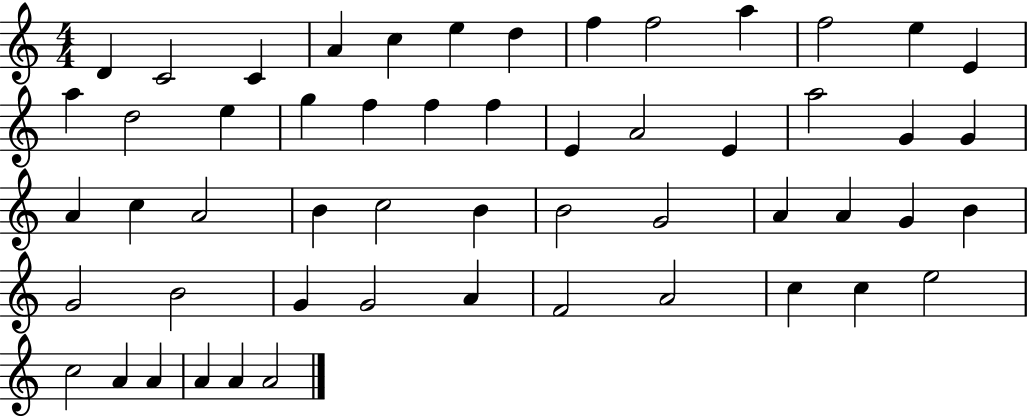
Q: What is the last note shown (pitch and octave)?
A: A4